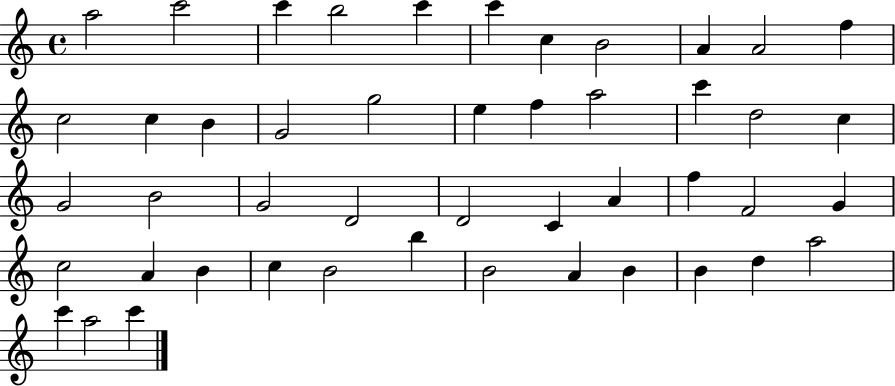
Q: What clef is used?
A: treble